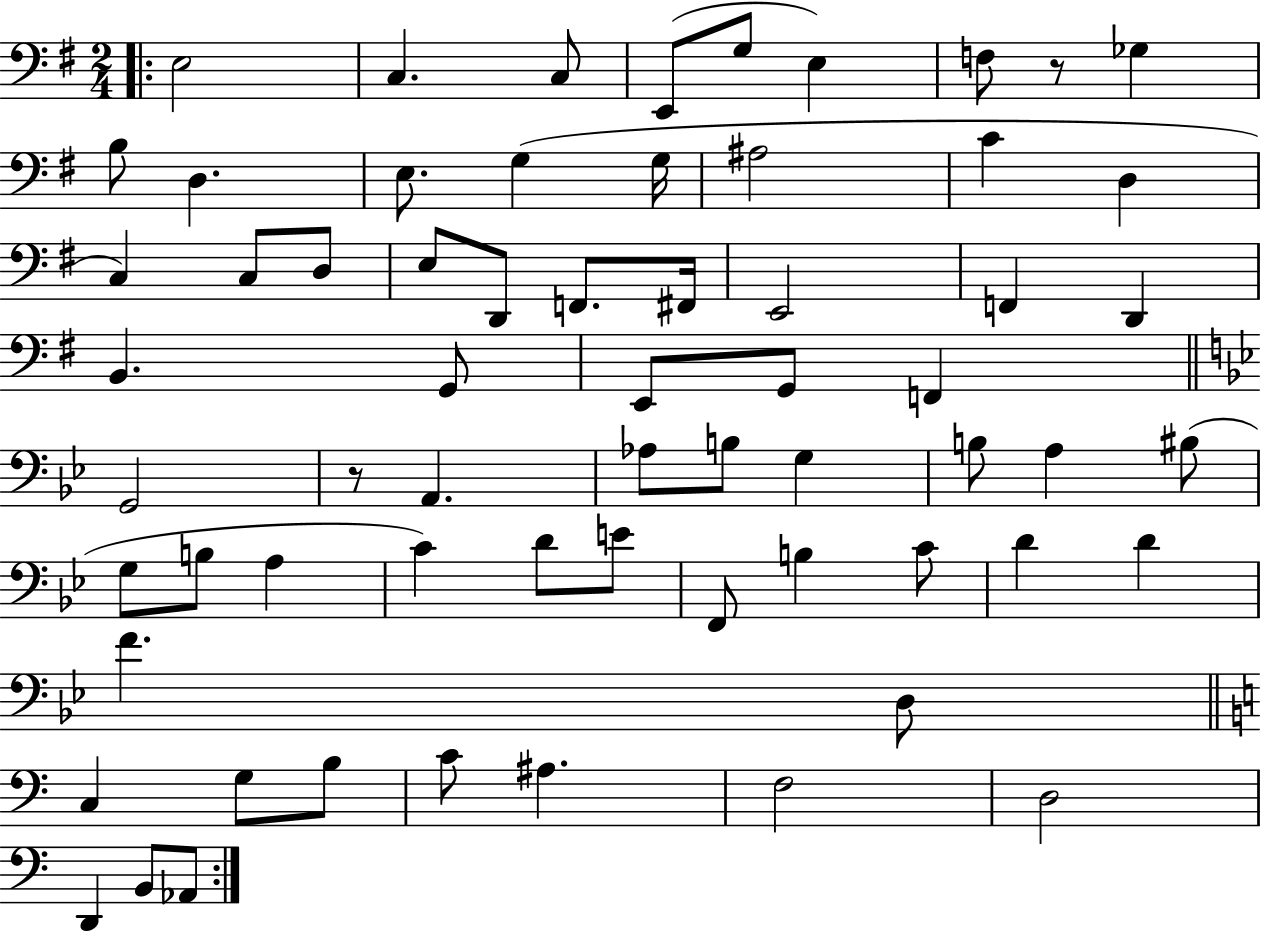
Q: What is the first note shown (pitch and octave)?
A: E3